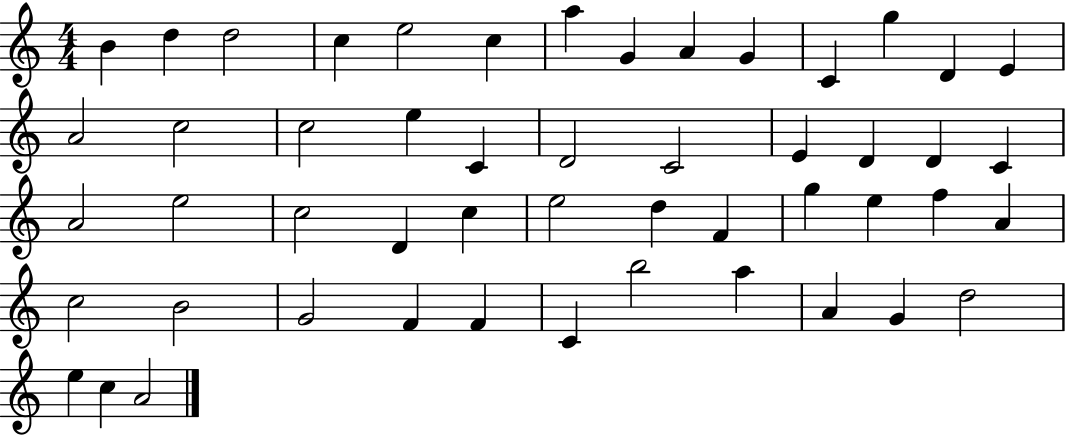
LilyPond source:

{
  \clef treble
  \numericTimeSignature
  \time 4/4
  \key c \major
  b'4 d''4 d''2 | c''4 e''2 c''4 | a''4 g'4 a'4 g'4 | c'4 g''4 d'4 e'4 | \break a'2 c''2 | c''2 e''4 c'4 | d'2 c'2 | e'4 d'4 d'4 c'4 | \break a'2 e''2 | c''2 d'4 c''4 | e''2 d''4 f'4 | g''4 e''4 f''4 a'4 | \break c''2 b'2 | g'2 f'4 f'4 | c'4 b''2 a''4 | a'4 g'4 d''2 | \break e''4 c''4 a'2 | \bar "|."
}